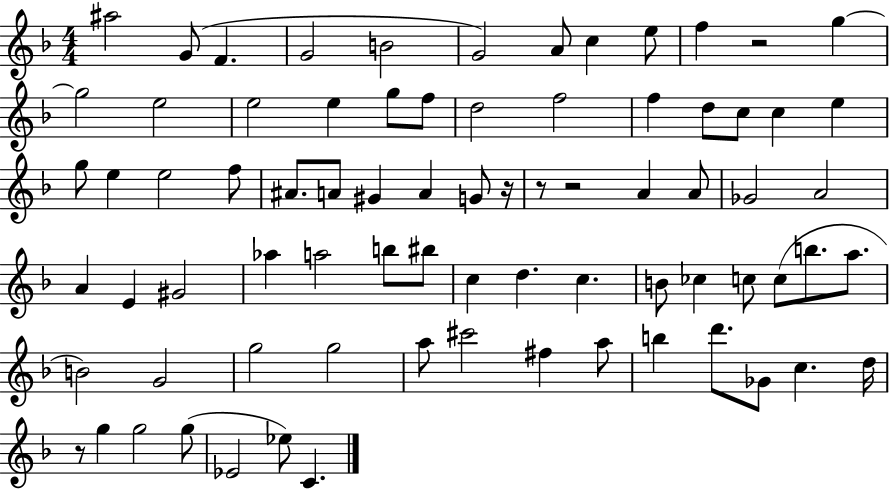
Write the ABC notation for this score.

X:1
T:
M:4/4
L:1/8
K:F
^a4 (G F3 | G4 =B4 | G4) A c2 e | f2 z4 g2- |
g4 e4 | e4 e2 g f | d4 f4 | f2 d c c2 e2 |
g e2 e4 f | ^A3/2 =A ^G2 =A2 =G z/2 | z z4 A2 A | _G4 A4 |
A2 E2 ^G4 | _a2 =a4 =b ^b | c2 d3 c3 | =B _c2 =c (=c =b3/2 a3/2 |
=B4) G4 | g4 g4 | a ^c'4 ^f2 a | =b2 d'3/2 _G c3 d/2 |
z g2 g4 (g | _E4 _e) C3 |]